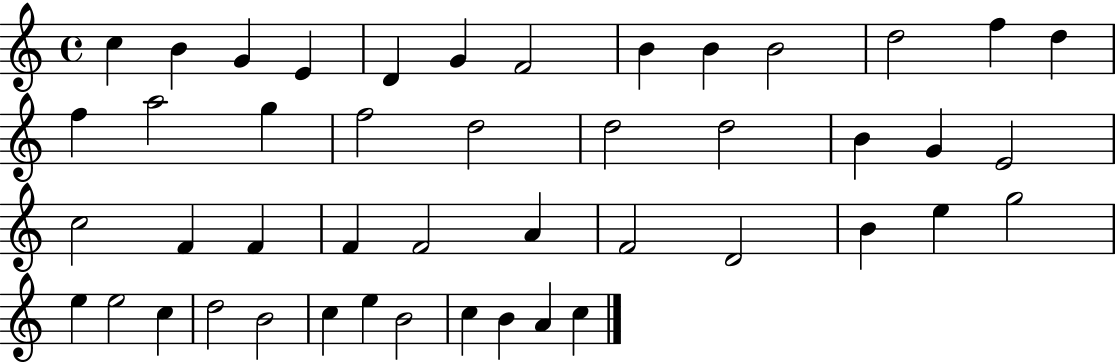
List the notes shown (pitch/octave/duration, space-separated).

C5/q B4/q G4/q E4/q D4/q G4/q F4/h B4/q B4/q B4/h D5/h F5/q D5/q F5/q A5/h G5/q F5/h D5/h D5/h D5/h B4/q G4/q E4/h C5/h F4/q F4/q F4/q F4/h A4/q F4/h D4/h B4/q E5/q G5/h E5/q E5/h C5/q D5/h B4/h C5/q E5/q B4/h C5/q B4/q A4/q C5/q